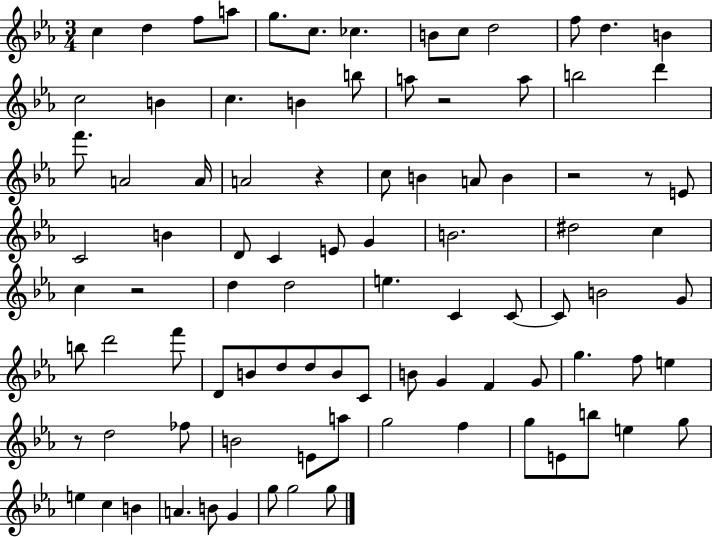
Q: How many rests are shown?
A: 6